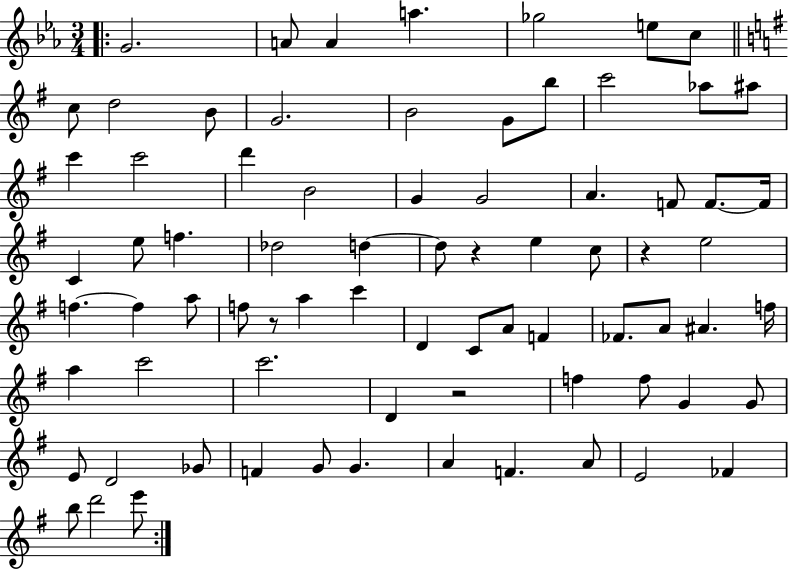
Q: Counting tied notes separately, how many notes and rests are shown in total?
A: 76